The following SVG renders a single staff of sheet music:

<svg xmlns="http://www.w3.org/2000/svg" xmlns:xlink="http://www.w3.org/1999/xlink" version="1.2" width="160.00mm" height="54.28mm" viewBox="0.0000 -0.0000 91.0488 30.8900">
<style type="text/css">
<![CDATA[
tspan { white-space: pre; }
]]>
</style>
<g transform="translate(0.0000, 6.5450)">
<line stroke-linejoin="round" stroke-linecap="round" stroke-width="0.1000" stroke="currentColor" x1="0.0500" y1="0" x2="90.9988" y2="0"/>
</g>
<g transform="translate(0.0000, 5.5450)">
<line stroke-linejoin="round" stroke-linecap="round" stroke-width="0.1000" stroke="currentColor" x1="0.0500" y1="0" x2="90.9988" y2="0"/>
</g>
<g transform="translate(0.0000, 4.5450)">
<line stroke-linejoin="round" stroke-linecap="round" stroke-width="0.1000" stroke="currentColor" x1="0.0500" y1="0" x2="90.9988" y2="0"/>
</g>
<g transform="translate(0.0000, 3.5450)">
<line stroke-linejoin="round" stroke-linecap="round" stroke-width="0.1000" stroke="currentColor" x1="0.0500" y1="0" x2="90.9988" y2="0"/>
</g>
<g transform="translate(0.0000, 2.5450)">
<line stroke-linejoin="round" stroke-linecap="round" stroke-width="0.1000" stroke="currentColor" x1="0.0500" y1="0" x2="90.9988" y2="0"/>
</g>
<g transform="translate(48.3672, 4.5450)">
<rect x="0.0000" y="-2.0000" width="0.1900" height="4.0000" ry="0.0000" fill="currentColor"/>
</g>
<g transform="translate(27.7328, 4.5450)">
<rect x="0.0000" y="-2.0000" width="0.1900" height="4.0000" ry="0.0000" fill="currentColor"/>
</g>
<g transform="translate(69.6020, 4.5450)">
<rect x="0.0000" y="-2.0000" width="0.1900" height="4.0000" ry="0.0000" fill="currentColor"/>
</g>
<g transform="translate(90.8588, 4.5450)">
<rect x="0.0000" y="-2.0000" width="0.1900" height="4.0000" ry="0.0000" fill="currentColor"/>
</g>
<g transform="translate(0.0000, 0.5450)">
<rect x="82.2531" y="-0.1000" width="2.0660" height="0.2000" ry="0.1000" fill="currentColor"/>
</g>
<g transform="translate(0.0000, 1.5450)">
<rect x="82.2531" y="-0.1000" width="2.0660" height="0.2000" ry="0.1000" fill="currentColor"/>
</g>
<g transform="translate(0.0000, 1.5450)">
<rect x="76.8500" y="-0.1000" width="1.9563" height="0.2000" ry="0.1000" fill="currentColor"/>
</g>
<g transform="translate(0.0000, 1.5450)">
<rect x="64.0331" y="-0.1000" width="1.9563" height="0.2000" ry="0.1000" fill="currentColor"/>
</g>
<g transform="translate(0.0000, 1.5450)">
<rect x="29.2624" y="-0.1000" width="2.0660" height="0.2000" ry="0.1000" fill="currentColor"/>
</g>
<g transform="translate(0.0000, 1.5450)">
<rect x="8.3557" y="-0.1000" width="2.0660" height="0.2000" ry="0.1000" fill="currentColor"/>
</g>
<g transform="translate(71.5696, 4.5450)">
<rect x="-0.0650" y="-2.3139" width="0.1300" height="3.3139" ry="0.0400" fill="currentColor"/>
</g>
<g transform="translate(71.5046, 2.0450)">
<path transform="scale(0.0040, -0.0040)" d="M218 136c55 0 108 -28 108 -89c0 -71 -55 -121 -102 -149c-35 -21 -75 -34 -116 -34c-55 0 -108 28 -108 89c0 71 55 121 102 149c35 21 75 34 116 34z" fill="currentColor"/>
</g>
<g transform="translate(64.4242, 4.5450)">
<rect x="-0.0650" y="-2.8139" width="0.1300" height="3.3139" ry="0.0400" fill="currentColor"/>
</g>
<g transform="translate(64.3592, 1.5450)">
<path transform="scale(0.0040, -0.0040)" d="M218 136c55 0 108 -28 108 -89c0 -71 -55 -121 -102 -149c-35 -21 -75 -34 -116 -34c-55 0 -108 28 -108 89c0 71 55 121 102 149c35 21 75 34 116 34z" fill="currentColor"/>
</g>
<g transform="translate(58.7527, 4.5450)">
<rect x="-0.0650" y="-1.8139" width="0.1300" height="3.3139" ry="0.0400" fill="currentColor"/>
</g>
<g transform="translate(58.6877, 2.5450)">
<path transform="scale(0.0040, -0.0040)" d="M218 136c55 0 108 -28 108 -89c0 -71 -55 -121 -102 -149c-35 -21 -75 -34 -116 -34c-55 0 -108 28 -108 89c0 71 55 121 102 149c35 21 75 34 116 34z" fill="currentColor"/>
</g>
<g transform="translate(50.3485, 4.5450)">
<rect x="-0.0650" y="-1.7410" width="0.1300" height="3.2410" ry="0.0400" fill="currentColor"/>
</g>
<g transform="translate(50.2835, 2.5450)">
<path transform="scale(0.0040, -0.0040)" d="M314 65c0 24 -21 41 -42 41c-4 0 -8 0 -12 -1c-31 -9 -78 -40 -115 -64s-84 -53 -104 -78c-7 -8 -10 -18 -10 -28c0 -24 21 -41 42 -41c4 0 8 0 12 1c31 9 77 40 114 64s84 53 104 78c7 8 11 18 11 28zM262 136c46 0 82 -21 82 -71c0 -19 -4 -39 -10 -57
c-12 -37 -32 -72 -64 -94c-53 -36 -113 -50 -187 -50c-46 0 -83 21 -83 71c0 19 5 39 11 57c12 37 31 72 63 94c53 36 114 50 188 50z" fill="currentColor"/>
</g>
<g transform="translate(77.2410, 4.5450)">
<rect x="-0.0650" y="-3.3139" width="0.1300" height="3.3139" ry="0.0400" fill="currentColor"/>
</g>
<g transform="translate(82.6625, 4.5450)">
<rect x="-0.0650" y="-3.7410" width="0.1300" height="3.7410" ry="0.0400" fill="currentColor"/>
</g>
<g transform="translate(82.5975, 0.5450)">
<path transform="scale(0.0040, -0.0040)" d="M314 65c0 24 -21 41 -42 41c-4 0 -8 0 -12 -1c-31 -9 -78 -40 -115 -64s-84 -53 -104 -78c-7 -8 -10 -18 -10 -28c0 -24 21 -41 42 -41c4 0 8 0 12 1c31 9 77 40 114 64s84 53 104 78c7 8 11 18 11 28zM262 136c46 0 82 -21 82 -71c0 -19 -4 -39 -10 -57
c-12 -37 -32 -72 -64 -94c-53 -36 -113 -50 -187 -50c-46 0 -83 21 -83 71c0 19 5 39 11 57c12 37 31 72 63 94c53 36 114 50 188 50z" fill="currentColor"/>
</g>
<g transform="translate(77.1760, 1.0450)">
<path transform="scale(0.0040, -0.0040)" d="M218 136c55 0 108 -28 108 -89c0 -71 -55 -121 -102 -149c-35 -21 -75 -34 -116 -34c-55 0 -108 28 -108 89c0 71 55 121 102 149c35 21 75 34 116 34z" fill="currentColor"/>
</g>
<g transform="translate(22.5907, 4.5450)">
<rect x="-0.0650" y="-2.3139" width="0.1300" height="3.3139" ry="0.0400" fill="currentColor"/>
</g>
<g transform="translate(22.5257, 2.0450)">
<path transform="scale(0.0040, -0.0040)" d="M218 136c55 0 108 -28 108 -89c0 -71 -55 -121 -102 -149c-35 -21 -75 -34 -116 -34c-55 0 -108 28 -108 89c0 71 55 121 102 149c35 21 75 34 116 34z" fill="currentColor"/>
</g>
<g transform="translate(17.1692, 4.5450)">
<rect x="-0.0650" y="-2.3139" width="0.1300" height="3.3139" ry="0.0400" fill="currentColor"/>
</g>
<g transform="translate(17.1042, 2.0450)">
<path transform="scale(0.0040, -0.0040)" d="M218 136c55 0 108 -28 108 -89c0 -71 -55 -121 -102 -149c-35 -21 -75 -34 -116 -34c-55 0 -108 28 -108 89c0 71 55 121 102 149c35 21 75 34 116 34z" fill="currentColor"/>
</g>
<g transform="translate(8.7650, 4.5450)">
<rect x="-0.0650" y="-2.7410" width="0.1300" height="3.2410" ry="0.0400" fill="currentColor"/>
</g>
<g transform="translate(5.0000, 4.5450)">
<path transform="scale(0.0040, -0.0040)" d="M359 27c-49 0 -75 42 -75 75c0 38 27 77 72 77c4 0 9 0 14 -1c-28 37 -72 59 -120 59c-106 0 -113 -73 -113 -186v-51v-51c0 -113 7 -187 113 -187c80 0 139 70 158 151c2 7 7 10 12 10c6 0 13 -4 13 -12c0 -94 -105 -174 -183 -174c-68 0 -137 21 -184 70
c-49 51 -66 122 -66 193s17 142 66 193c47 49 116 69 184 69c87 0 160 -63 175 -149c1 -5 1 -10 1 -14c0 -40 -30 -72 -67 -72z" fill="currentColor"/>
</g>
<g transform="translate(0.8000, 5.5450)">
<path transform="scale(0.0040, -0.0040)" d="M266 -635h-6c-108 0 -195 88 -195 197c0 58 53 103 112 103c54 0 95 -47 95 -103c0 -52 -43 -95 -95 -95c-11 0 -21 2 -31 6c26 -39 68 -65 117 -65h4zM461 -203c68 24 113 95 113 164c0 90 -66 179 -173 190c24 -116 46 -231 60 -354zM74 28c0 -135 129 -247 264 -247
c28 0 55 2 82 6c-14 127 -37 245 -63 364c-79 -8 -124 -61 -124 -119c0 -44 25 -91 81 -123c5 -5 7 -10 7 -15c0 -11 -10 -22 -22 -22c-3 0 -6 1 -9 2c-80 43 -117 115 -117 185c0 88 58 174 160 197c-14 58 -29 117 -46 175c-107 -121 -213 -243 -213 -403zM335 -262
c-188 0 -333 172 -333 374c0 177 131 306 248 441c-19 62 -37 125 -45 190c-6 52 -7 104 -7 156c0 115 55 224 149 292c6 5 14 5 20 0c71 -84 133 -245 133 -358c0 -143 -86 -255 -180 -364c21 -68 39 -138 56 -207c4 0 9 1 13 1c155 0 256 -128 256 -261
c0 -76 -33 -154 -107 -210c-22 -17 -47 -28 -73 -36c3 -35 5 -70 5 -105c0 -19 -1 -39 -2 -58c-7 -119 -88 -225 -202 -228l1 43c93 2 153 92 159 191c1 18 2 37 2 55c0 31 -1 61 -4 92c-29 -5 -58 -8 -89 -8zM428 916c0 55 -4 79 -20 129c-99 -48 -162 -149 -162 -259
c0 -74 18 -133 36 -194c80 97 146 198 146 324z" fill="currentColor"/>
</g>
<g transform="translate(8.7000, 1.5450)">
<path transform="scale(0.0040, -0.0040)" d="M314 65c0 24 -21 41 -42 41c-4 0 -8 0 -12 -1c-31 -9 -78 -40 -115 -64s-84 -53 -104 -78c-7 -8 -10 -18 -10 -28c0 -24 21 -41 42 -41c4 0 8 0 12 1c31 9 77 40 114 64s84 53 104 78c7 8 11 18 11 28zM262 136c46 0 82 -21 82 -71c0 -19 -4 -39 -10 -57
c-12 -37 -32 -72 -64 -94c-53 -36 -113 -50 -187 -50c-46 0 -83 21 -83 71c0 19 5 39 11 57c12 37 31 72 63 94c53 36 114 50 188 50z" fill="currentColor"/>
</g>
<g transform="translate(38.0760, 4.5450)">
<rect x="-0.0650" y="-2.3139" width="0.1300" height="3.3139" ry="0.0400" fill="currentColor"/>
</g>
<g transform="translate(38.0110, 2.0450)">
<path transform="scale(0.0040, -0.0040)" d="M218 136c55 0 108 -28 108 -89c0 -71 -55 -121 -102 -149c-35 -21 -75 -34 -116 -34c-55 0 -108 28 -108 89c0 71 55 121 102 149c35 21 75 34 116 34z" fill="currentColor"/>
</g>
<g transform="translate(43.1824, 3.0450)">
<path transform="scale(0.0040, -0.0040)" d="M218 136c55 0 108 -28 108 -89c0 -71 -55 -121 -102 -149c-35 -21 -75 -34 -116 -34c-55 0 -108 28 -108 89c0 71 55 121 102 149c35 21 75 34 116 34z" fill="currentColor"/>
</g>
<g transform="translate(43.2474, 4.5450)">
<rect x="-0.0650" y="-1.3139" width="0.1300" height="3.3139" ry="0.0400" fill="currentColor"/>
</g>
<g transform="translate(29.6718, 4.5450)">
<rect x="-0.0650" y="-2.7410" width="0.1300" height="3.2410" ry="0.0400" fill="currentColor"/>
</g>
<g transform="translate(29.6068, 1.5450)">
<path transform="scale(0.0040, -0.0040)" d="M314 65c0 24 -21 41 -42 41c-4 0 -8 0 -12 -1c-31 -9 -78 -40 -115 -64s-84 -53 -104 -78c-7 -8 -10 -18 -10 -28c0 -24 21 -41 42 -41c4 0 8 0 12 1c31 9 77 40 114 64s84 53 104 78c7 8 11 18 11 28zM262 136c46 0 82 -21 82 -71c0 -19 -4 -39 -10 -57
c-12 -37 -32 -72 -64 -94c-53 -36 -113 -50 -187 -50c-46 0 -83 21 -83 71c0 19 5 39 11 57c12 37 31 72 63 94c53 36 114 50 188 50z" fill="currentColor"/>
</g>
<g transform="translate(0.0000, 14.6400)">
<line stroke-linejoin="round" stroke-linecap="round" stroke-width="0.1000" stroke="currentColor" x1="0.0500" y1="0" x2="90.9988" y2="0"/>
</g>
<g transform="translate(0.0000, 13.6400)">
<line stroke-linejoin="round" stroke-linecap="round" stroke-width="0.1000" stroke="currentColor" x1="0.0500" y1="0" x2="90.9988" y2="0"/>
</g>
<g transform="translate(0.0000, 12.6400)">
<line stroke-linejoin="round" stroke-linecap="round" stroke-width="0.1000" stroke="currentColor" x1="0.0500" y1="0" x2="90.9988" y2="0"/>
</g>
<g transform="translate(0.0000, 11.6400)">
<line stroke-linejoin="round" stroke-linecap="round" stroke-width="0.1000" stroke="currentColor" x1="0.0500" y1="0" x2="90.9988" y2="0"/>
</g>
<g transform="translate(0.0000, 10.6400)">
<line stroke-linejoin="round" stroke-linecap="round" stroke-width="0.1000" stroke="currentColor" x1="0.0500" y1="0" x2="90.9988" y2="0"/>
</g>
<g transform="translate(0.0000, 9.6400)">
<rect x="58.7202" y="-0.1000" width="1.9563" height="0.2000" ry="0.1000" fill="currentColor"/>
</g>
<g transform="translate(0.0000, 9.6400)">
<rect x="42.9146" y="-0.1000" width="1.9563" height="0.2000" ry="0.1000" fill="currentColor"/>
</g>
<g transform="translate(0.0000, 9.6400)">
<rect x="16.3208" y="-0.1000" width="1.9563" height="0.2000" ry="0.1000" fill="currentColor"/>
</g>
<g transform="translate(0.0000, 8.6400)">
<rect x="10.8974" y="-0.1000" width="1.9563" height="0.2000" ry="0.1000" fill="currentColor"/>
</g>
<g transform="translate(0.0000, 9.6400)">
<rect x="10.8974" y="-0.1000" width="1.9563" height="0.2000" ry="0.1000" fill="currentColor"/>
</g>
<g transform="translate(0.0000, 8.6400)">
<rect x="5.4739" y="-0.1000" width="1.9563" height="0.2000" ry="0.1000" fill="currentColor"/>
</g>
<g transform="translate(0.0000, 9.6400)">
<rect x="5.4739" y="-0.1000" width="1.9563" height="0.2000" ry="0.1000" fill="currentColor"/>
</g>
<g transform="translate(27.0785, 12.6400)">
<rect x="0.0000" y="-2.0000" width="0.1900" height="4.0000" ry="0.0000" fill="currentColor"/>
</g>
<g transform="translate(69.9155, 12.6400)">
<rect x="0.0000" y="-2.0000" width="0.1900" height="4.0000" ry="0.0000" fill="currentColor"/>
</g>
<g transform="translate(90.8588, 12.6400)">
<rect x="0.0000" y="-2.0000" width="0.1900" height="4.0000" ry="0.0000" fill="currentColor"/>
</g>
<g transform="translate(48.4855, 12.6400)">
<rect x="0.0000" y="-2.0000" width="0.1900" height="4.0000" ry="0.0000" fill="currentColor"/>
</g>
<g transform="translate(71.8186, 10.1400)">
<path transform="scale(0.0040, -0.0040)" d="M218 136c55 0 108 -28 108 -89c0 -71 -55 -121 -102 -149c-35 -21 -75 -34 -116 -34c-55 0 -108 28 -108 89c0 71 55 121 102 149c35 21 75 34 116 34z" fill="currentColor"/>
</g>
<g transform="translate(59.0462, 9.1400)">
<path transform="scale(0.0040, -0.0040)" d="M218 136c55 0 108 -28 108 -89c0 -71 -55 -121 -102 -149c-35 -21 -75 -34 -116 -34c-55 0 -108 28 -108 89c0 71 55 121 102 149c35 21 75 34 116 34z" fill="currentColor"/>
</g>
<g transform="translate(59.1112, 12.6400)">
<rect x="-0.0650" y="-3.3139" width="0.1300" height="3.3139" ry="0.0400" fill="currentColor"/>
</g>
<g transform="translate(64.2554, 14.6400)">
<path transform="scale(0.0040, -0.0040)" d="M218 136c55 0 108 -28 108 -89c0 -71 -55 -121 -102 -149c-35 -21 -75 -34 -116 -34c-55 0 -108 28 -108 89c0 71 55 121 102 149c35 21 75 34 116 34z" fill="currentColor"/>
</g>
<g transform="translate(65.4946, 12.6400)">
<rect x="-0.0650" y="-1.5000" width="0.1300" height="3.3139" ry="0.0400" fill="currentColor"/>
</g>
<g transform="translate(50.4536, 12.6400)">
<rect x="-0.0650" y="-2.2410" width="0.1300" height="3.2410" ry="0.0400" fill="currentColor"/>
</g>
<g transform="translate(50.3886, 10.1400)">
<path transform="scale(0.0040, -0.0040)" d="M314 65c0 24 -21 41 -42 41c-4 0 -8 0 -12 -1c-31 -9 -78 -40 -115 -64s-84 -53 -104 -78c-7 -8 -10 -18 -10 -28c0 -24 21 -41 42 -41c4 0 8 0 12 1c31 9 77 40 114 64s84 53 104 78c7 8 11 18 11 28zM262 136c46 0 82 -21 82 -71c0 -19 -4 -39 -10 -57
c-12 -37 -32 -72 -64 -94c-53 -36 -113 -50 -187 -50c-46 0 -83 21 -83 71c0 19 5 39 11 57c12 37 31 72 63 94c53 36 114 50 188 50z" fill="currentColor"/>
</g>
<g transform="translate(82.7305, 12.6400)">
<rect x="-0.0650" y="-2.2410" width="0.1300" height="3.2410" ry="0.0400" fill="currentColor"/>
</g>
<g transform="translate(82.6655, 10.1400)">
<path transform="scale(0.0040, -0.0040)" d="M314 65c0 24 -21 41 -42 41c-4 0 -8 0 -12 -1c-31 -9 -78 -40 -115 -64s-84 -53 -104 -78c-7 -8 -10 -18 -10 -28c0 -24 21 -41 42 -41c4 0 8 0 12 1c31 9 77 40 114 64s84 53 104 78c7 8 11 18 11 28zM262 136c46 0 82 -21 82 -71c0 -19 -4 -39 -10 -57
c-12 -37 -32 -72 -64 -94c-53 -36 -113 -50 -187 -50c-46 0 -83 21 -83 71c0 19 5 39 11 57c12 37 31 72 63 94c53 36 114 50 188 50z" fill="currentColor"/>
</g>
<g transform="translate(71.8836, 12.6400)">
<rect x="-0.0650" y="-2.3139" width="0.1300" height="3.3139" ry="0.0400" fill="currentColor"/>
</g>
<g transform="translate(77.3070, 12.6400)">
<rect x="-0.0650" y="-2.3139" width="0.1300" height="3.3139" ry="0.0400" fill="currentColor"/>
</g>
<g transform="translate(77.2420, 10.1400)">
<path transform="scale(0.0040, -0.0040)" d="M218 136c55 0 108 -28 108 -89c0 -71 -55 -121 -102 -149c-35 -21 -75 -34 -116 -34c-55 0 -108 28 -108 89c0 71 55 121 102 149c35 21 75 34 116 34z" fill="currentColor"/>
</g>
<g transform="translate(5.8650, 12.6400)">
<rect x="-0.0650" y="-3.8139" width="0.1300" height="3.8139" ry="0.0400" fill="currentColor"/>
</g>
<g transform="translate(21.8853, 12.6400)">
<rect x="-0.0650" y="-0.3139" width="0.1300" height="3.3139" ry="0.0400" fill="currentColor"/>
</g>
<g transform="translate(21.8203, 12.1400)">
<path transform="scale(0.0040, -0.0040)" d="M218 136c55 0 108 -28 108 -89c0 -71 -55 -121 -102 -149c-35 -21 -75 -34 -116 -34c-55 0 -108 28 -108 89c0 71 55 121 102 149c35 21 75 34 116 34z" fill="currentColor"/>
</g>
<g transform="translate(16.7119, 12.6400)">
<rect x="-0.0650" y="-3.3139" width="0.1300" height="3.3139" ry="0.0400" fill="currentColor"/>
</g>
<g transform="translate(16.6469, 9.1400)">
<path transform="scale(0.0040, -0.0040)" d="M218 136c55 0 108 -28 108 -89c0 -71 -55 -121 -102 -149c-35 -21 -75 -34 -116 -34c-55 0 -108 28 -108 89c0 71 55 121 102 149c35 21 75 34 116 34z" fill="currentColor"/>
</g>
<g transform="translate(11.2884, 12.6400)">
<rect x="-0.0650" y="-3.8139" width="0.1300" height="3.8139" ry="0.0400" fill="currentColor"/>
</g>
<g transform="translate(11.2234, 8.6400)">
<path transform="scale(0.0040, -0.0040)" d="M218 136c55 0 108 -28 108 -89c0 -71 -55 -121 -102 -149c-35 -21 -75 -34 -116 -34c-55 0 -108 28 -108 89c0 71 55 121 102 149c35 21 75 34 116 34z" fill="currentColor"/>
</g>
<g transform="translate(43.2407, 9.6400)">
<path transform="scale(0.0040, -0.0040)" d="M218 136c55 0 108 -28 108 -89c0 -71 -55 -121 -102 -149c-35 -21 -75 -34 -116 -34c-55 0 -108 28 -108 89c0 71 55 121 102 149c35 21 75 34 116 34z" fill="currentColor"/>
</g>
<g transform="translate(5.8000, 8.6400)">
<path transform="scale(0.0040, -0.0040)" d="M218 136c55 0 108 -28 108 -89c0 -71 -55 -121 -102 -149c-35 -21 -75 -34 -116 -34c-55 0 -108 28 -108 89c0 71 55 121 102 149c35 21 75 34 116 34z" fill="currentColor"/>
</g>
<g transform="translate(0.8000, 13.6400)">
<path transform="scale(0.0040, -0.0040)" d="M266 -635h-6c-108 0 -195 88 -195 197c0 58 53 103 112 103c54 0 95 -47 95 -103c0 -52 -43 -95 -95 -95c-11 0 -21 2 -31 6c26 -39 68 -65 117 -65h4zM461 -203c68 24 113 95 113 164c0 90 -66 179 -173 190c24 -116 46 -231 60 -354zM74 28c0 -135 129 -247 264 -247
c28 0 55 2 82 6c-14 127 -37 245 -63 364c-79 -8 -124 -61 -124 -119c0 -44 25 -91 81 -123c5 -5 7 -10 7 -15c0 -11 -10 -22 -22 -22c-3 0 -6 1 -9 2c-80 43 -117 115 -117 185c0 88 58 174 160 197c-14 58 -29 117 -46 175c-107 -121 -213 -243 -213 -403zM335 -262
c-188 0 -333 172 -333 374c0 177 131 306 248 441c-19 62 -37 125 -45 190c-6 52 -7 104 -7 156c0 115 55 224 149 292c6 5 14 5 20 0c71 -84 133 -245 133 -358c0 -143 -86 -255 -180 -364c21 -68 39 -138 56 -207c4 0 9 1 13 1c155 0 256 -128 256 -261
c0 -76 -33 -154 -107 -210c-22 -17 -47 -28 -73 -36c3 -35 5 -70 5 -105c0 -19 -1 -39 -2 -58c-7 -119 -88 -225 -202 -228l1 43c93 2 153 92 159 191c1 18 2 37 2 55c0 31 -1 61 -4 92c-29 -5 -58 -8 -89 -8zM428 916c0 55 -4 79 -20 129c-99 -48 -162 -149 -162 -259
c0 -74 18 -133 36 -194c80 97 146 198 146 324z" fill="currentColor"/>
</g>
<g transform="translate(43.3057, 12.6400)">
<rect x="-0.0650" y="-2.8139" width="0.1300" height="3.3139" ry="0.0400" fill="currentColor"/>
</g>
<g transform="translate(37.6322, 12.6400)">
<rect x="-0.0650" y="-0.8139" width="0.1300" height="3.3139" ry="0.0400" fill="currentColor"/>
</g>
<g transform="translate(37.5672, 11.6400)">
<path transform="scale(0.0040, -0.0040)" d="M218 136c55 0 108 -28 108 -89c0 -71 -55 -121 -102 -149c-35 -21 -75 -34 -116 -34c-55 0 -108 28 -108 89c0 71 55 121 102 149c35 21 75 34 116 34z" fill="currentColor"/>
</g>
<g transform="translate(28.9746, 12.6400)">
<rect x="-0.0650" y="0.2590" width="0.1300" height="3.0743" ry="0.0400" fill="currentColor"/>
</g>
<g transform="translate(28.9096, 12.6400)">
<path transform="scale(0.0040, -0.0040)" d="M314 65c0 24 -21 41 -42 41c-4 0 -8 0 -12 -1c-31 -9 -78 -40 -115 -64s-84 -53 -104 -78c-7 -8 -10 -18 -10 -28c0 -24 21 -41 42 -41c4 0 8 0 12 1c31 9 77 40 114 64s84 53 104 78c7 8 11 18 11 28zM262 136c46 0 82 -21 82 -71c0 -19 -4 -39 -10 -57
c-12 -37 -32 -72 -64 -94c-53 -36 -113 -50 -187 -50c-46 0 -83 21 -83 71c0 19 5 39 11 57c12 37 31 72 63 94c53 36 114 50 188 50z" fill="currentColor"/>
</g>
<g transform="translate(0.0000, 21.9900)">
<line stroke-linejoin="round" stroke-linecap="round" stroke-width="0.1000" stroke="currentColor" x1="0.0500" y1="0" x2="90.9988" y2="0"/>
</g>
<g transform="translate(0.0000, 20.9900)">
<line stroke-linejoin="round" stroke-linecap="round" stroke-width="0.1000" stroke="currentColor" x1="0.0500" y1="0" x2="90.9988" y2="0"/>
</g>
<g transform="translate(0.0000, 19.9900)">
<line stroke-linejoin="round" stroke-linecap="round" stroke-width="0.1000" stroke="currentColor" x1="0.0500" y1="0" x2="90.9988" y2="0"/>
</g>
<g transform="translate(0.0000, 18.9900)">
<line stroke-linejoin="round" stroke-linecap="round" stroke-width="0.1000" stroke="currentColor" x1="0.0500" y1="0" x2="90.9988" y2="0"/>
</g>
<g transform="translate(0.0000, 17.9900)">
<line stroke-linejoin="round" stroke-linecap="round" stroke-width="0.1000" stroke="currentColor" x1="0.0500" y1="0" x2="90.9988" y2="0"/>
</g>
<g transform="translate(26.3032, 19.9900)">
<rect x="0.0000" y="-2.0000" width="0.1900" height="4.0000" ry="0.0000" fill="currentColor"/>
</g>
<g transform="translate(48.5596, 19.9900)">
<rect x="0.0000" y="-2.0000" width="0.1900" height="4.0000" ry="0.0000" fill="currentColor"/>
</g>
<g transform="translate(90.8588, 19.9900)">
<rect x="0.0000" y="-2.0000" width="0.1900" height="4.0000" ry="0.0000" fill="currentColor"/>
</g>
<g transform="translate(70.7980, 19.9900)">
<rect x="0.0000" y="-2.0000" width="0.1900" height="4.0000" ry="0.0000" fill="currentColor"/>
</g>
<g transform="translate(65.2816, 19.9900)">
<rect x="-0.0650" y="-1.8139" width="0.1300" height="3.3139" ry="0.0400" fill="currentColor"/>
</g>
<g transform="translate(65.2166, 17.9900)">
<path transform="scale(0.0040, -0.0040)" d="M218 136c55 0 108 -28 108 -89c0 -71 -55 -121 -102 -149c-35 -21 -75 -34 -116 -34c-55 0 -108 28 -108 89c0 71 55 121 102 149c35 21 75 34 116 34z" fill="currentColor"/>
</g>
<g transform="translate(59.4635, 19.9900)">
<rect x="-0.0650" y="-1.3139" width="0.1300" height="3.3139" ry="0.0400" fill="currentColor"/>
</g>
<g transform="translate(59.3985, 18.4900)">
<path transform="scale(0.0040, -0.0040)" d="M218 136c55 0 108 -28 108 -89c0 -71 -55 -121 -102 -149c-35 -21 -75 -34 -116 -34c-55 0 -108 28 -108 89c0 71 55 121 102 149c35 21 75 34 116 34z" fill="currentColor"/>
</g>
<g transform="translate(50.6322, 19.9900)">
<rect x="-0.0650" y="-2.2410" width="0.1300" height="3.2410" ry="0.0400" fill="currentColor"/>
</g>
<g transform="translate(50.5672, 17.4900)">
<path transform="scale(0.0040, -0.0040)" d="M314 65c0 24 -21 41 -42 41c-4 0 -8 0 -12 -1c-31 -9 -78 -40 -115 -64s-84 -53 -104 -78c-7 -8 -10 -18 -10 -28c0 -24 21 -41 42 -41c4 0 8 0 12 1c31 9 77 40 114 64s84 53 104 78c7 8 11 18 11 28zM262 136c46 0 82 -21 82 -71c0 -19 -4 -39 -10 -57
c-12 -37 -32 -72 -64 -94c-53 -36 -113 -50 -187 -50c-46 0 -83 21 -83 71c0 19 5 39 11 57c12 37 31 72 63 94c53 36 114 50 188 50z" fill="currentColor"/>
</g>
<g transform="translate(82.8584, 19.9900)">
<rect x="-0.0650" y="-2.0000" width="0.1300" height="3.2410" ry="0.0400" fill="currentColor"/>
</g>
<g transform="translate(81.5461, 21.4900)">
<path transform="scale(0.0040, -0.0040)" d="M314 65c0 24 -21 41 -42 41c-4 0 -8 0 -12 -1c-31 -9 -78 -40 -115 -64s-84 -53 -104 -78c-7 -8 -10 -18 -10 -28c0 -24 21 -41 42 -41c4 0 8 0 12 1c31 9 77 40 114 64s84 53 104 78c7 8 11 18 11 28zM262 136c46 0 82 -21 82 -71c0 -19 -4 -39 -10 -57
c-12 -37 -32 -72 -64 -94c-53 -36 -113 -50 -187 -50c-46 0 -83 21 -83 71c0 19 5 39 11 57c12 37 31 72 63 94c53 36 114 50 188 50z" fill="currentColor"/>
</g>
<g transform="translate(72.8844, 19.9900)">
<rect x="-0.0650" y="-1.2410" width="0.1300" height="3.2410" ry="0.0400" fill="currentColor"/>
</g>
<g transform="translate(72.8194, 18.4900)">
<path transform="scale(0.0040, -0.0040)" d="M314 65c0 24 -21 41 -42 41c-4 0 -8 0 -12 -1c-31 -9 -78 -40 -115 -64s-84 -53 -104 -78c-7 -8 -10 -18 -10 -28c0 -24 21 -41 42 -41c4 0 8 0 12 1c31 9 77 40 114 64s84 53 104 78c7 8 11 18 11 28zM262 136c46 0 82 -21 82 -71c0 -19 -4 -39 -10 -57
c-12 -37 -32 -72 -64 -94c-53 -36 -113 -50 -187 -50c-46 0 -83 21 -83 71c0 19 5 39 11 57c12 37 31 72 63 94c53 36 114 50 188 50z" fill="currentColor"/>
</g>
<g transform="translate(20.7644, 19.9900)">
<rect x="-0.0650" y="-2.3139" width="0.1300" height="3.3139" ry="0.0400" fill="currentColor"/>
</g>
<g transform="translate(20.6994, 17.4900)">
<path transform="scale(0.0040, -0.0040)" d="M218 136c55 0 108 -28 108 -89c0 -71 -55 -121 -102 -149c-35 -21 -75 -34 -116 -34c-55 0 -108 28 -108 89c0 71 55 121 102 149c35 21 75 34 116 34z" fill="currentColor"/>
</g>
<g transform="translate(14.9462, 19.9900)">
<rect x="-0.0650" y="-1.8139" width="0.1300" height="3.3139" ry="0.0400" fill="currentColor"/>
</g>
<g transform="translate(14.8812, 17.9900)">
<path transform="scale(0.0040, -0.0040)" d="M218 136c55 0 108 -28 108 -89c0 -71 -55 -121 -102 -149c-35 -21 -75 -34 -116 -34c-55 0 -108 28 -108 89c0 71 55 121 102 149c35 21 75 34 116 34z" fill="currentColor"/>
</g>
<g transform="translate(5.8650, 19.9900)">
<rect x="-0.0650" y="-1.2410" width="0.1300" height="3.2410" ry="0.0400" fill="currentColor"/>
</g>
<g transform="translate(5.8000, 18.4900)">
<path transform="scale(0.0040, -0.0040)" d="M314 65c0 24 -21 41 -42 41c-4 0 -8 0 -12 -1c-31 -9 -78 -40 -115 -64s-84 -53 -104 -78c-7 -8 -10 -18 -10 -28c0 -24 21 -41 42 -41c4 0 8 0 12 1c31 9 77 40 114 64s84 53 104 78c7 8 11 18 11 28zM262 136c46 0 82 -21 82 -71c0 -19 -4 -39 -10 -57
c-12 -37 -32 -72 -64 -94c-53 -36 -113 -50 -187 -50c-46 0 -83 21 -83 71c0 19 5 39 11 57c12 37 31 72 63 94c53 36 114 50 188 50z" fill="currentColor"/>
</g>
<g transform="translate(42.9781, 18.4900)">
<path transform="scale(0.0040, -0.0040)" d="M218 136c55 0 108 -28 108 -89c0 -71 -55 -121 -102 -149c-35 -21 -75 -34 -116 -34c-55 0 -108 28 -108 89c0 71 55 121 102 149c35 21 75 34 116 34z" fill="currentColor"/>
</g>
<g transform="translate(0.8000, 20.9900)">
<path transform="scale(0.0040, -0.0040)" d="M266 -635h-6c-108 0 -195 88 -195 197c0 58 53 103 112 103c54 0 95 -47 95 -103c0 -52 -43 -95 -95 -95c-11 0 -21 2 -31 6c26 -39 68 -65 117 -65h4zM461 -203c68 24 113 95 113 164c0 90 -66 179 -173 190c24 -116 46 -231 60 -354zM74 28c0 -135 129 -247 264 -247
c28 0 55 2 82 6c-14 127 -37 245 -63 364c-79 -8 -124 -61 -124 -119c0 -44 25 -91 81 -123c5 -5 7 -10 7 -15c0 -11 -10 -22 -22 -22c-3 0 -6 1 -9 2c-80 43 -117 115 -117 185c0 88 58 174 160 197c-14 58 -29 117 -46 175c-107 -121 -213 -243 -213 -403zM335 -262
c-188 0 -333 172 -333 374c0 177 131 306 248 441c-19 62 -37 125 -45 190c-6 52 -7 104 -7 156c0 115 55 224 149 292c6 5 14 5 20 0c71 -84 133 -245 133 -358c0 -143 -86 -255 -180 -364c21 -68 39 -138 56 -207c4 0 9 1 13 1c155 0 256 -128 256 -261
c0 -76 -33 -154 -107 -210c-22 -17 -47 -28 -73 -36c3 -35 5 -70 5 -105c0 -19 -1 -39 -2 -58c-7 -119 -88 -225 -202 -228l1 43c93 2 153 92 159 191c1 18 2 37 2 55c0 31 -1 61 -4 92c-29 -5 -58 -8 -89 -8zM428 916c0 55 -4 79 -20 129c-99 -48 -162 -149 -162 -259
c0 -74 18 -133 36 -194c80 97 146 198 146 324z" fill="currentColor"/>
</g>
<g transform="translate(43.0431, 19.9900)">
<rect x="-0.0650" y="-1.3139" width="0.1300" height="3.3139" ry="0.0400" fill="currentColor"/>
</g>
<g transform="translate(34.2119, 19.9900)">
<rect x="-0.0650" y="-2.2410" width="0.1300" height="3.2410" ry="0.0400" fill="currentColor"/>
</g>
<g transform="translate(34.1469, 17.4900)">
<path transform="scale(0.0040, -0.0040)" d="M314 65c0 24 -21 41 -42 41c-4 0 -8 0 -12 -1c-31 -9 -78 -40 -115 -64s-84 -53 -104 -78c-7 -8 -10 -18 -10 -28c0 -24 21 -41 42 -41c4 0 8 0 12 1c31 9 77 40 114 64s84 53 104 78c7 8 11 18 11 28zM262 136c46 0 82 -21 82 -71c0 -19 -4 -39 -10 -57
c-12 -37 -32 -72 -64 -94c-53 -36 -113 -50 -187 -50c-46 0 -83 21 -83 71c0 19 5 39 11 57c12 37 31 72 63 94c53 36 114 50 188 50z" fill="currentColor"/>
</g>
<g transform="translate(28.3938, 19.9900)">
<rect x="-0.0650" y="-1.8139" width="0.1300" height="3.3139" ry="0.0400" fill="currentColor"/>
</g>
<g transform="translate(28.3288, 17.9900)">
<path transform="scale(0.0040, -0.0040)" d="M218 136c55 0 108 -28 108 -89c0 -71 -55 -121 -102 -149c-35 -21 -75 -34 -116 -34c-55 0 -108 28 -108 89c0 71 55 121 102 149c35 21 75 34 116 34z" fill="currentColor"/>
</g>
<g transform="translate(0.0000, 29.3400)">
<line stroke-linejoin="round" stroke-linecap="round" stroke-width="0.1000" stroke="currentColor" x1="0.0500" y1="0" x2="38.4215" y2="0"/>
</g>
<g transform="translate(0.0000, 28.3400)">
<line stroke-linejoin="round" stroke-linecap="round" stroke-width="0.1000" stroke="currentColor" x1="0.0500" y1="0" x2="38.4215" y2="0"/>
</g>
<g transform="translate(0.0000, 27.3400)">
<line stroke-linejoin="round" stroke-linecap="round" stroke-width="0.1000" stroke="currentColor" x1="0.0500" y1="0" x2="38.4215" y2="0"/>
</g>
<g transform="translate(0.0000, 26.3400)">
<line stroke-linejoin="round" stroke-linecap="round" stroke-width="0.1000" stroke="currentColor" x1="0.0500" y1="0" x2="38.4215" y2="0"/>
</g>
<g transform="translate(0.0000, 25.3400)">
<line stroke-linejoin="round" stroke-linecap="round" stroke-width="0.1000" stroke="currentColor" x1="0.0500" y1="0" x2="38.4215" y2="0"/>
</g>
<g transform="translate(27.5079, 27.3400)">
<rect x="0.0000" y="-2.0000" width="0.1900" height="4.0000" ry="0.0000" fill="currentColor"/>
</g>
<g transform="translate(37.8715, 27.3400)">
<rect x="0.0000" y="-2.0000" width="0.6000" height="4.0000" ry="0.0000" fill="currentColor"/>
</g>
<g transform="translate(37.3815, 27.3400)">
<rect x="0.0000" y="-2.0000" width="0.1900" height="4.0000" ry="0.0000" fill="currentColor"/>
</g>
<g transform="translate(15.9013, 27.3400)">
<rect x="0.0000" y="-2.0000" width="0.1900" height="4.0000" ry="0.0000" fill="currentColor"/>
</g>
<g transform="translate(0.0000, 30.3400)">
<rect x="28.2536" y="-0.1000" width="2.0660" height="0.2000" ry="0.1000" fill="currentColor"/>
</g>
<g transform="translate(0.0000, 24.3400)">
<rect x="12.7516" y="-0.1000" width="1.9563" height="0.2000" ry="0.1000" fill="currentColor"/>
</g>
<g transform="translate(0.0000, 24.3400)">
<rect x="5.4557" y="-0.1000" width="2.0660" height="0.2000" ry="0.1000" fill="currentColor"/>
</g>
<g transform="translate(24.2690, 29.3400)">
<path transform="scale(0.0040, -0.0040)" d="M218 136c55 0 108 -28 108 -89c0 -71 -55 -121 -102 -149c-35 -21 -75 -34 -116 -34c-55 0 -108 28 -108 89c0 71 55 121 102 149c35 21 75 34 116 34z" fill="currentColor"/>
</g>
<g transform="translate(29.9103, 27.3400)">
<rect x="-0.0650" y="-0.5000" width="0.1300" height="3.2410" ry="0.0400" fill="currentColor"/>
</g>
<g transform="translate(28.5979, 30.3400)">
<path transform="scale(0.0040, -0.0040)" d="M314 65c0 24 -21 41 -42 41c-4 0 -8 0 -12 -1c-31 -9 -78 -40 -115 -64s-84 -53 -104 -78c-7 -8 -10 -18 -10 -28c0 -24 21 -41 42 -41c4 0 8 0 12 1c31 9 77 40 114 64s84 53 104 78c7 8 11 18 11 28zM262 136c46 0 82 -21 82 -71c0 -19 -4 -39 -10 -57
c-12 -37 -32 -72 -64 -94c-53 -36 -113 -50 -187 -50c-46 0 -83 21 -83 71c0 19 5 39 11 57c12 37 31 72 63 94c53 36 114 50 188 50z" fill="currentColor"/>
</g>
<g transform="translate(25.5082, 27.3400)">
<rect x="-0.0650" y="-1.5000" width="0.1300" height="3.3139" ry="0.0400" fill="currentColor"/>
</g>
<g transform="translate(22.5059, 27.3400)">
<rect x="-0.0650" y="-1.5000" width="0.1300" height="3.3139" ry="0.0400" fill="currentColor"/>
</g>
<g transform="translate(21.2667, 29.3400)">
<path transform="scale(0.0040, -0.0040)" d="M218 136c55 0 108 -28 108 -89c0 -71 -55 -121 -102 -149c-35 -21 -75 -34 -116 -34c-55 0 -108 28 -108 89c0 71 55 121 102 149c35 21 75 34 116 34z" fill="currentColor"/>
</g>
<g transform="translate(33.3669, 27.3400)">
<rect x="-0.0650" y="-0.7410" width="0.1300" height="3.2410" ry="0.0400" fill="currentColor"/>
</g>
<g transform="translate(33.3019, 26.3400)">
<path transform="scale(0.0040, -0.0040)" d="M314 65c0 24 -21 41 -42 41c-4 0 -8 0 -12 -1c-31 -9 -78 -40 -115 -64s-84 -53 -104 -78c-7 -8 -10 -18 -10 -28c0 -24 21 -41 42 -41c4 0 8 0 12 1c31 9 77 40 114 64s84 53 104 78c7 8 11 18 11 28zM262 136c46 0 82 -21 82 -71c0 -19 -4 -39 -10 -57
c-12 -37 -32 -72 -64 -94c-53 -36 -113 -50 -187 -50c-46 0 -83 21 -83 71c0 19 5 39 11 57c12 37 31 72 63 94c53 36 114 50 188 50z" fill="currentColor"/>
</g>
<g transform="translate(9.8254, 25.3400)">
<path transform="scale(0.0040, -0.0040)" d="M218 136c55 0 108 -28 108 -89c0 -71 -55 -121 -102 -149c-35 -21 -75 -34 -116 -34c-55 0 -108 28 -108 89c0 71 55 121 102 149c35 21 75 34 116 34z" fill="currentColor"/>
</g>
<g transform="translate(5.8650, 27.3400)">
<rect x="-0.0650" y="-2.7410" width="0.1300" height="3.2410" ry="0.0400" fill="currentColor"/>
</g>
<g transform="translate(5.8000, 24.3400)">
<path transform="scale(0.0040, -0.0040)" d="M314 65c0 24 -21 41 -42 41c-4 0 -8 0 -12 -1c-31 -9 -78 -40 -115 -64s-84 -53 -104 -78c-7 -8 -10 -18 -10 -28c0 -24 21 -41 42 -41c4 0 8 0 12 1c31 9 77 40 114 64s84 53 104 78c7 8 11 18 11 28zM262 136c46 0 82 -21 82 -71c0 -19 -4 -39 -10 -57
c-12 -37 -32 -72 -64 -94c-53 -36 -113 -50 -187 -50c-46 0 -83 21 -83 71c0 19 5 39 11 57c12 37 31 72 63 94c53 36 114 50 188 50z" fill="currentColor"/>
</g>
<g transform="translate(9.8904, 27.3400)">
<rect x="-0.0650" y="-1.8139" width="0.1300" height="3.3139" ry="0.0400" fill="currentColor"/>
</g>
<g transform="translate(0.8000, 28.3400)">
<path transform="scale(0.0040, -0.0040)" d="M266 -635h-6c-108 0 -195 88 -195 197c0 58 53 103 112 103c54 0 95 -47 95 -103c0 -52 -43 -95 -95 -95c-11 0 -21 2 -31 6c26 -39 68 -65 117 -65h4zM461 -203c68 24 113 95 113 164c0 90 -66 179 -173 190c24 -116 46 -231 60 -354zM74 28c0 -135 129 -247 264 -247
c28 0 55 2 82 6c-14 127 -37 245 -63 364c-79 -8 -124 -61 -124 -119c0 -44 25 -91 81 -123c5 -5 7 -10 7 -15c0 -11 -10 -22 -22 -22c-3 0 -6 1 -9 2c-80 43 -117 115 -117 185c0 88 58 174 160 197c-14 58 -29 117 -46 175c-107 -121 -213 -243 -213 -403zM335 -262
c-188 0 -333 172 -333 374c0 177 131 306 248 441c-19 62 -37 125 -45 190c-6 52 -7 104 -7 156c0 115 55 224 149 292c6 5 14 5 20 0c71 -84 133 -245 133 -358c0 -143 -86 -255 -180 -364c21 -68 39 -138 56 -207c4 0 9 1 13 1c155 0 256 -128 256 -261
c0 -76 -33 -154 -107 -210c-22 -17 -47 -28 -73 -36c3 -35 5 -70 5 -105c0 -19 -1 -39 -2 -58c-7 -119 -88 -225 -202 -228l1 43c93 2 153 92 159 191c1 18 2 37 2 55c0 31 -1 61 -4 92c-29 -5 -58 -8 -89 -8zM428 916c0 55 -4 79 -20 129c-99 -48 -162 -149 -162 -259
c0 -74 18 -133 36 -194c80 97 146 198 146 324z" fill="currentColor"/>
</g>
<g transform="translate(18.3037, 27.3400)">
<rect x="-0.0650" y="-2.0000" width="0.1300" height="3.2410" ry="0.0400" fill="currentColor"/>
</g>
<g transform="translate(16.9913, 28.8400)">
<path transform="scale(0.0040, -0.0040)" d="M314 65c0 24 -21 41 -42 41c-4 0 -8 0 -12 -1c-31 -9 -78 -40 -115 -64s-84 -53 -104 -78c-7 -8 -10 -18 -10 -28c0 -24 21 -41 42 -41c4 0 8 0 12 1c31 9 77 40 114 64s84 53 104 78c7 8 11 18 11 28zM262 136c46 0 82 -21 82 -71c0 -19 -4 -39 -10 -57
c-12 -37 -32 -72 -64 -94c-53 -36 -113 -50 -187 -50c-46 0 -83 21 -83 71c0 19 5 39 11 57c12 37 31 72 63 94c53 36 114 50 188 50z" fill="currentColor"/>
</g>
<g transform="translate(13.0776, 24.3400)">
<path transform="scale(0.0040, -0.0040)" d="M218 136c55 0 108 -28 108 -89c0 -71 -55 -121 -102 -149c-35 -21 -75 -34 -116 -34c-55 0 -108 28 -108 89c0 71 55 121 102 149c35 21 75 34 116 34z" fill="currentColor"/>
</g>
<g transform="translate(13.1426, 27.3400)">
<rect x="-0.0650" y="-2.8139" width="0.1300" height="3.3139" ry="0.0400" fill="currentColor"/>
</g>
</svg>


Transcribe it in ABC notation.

X:1
T:
M:C
L:1/8
K:C
a4 g2 g2 | a4 g2 e2 | f4 f2 a2 | g2 b2 c'4 |
c'2 c'2 b2 c2 | B4 d2 a2 | g4 b2 E2 | g2 g2 g4 |
e4 f2 g2 | f2 g4 e2 | g4 e2 f2 | e4 F4 |
a4 f2 a2 | F4 E2 E2 | C4 d4 |]